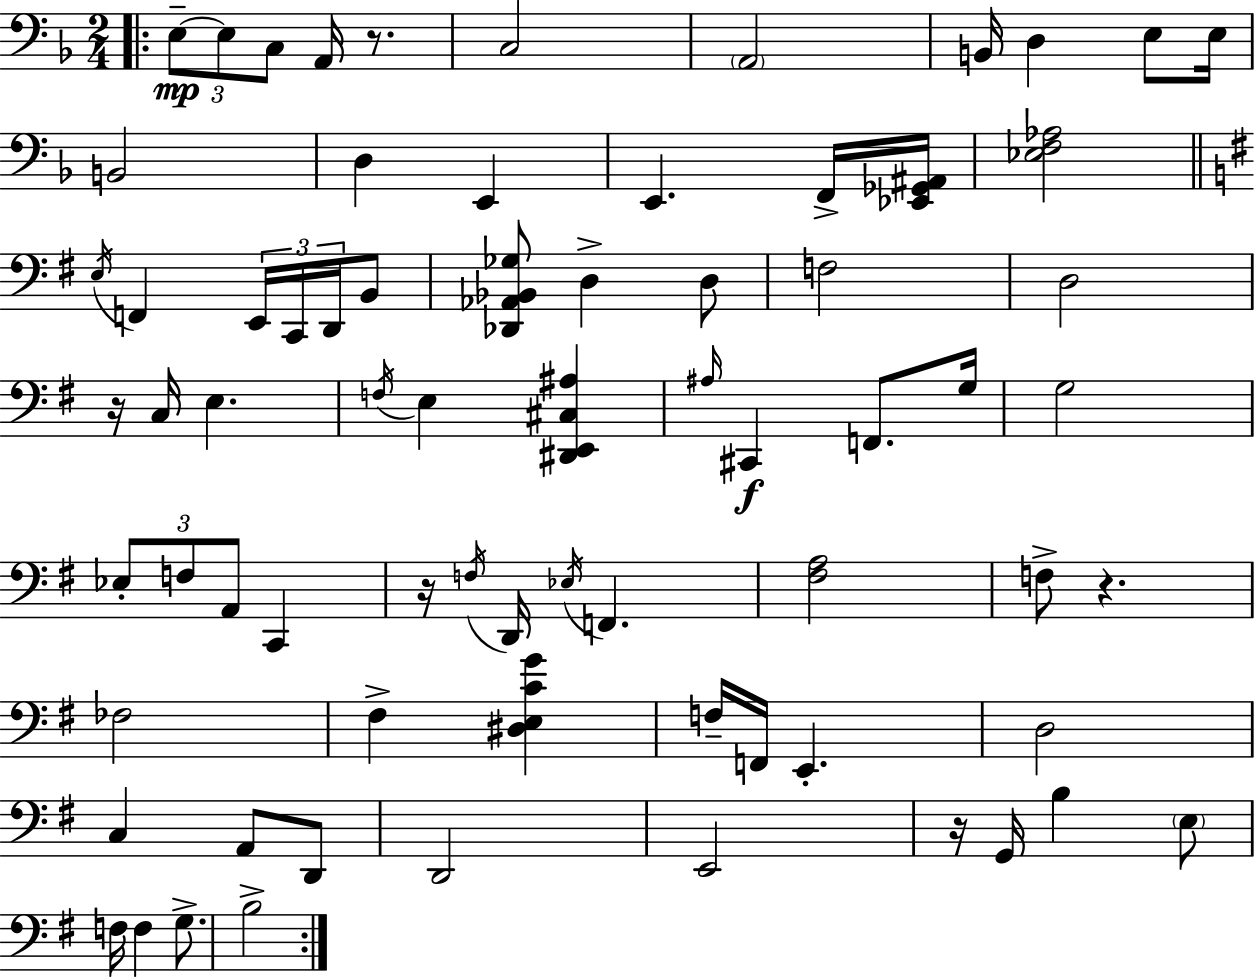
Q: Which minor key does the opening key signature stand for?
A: D minor